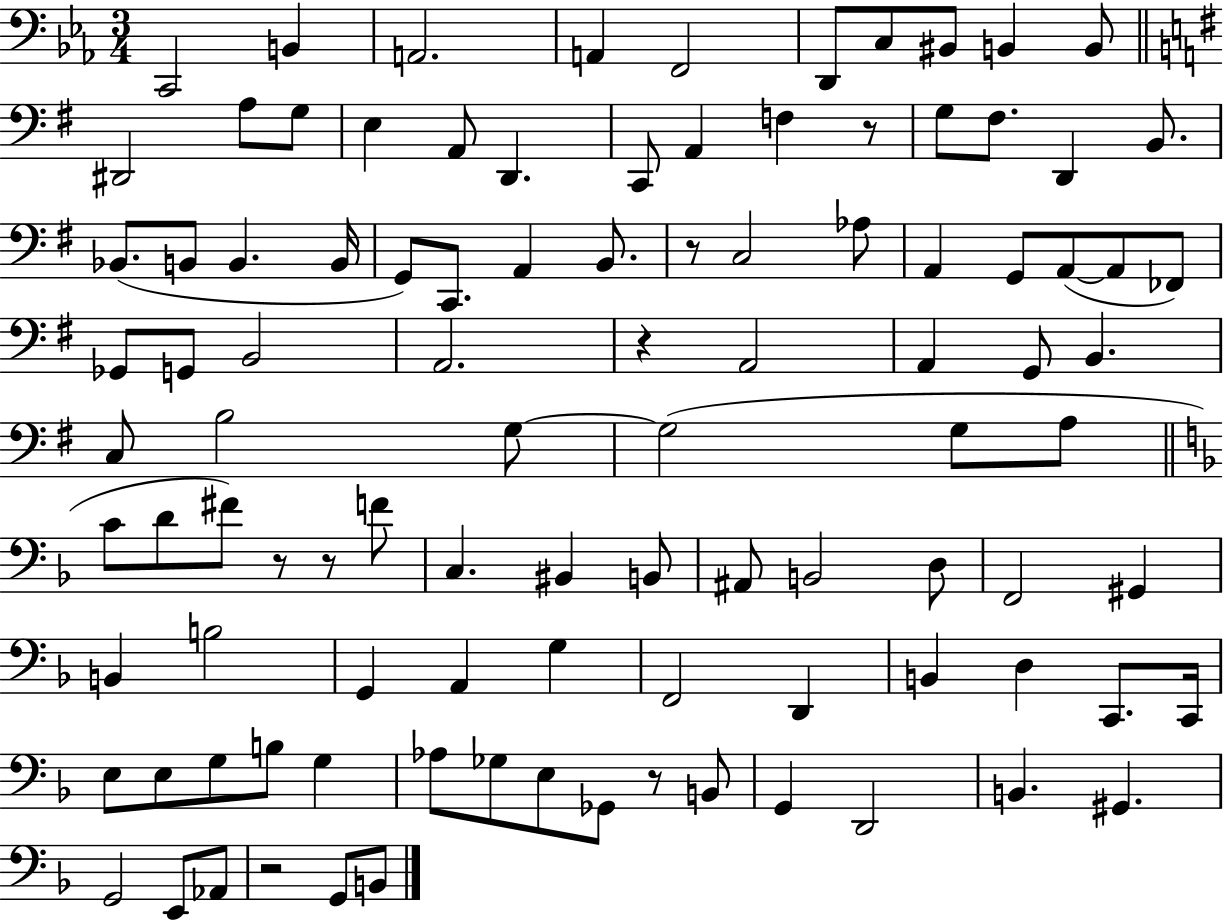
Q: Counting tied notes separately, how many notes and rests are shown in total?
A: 101